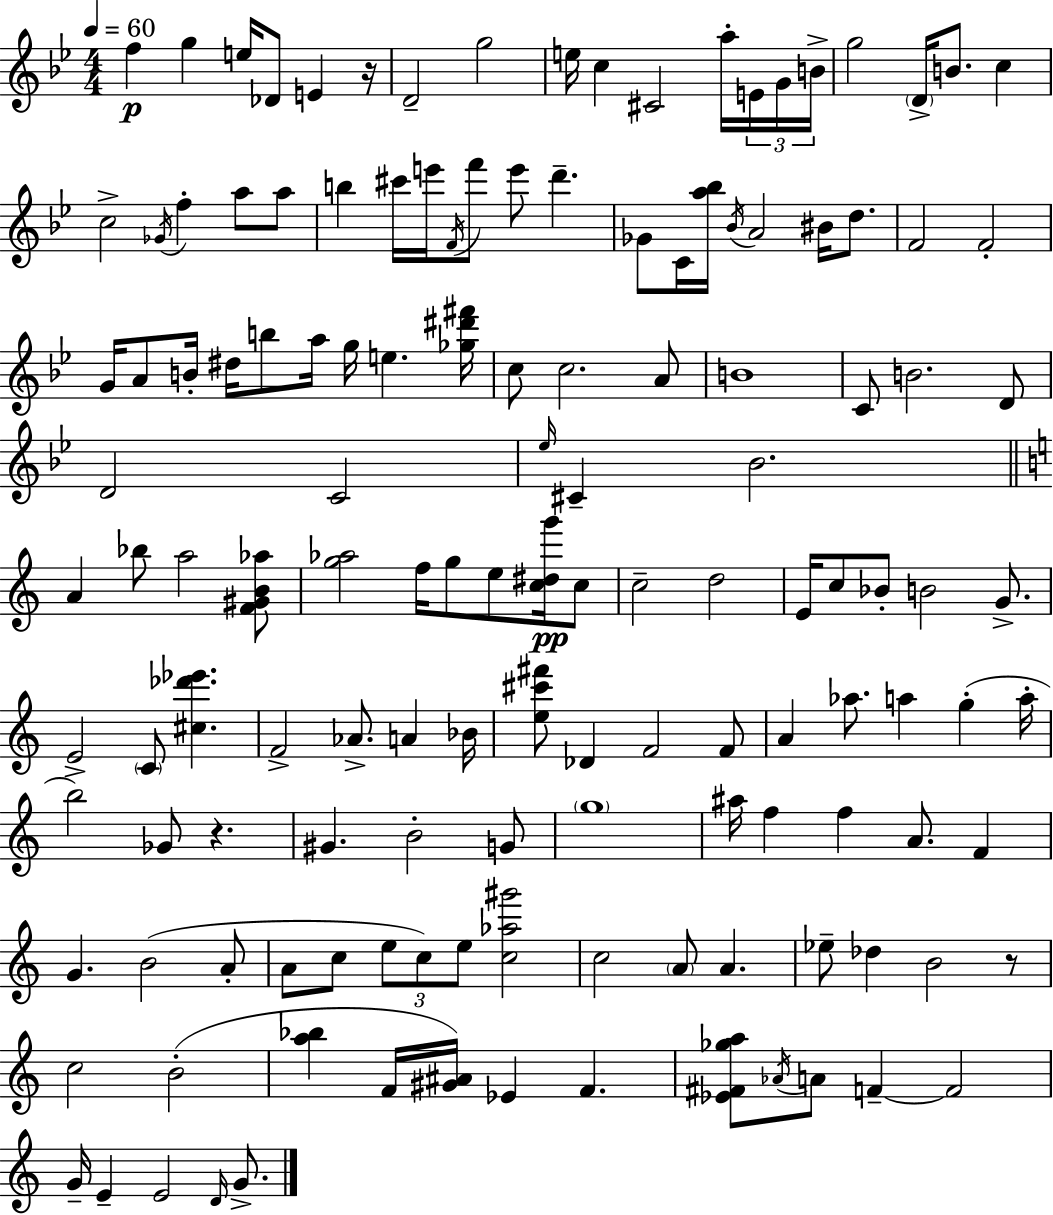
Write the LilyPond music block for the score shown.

{
  \clef treble
  \numericTimeSignature
  \time 4/4
  \key bes \major
  \tempo 4 = 60
  f''4\p g''4 e''16 des'8 e'4 r16 | d'2-- g''2 | e''16 c''4 cis'2 a''16-. \tuplet 3/2 { e'16 g'16 b'16-> } | g''2 \parenthesize d'16-> b'8. c''4 | \break c''2-> \acciaccatura { ges'16 } f''4-. a''8 a''8 | b''4 cis'''16 e'''16 \acciaccatura { f'16 } f'''8 e'''8 d'''4.-- | ges'8 c'16 <a'' bes''>16 \acciaccatura { bes'16 } a'2 bis'16 d''8. | f'2 f'2-. | \break g'16 a'8 b'16-. dis''16 b''8 a''16 g''16 e''4. <ges'' dis''' fis'''>16 | c''8 c''2. a'8 | b'1 | c'8 b'2. d'8 | \break d'2 c'2 | \grace { ees''16 } cis'4-- bes'2. | \bar "||" \break \key c \major a'4 bes''8 a''2 <f' gis' b' aes''>8 | <g'' aes''>2 f''16 g''8 e''8 <c'' dis'' g'''>16\pp c''8 | c''2-- d''2 | e'16 c''8 bes'8-. b'2 g'8.-> | \break e'2-> \parenthesize c'8 <cis'' des''' ees'''>4. | f'2-> aes'8.-> a'4 bes'16 | <e'' cis''' fis'''>8 des'4 f'2 f'8 | a'4 aes''8. a''4 g''4-.( a''16-. | \break b''2) ges'8 r4. | gis'4. b'2-. g'8 | \parenthesize g''1 | ais''16 f''4 f''4 a'8. f'4 | \break g'4. b'2( a'8-. | a'8 c''8 \tuplet 3/2 { e''8 c''8) e''8 } <c'' aes'' gis'''>2 | c''2 \parenthesize a'8 a'4. | ees''8-- des''4 b'2 r8 | \break c''2 b'2-.( | <a'' bes''>4 f'16 <gis' ais'>16) ees'4 f'4. | <ees' fis' ges'' a''>8 \acciaccatura { aes'16 } a'8 f'4--~ f'2 | g'16-- e'4-- e'2 \grace { d'16 } g'8.-> | \break \bar "|."
}